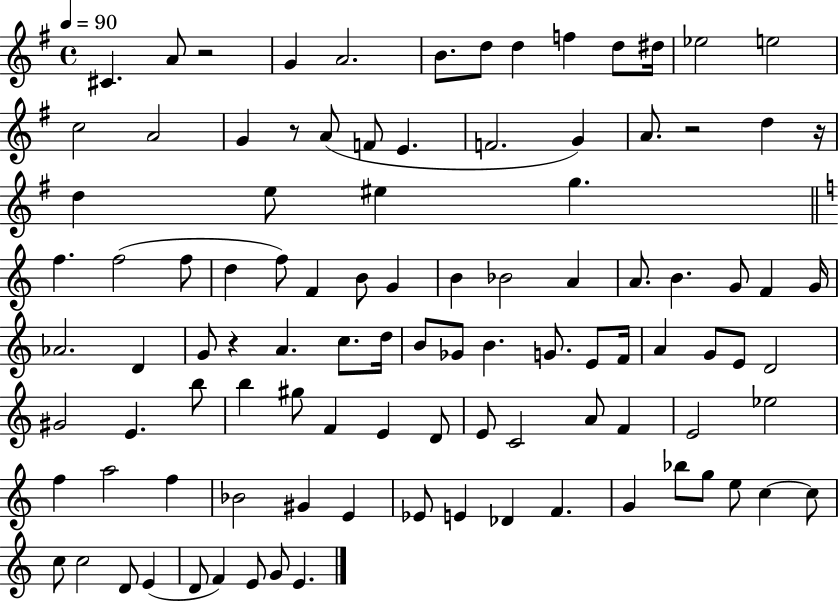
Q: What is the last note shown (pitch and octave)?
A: E4